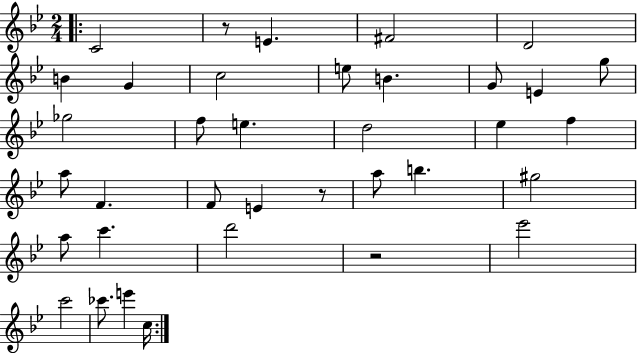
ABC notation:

X:1
T:
M:2/4
L:1/8
K:Bb
|: C4 | z =E3 | ^F4 | D4 |
=B2 G2 | c4 | =e =B3 | G =E2 g |
_g4 | f =e3 | d4 | e2 f2 |
a F3 | F =E2 z | a =b3 | ^g4 |
a c'3 | d'4 | z4 | e'4 |
c'4 | _c'3/2 =e'2 =c/2 :|